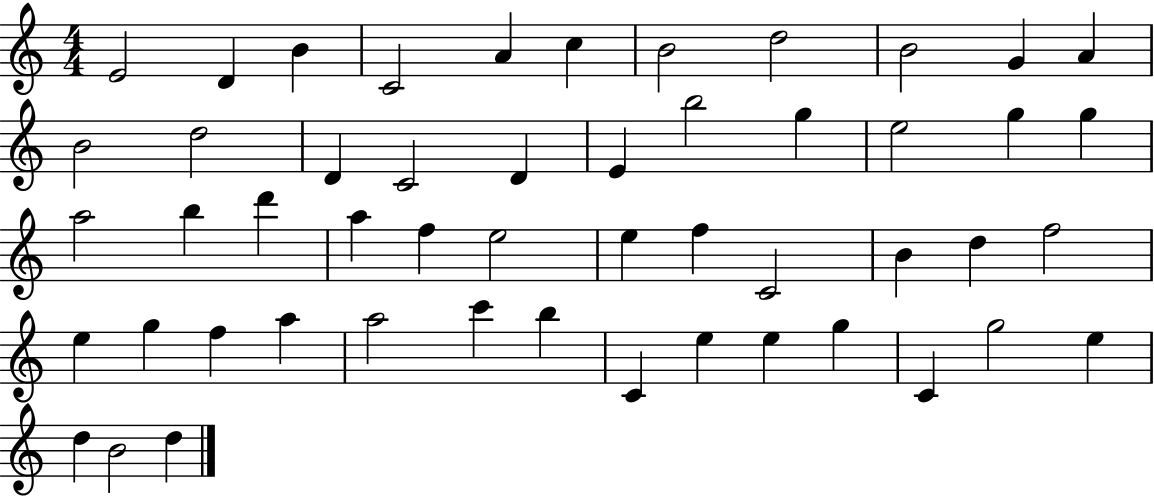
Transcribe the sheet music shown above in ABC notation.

X:1
T:
M:4/4
L:1/8
K:C
E4 D2 B2 | C4 A2 c2 | B4 d4 | B4 G2 A2 |
B4 d4 | D2 C4 D2 | E2 b4 g2 | e4 g2 g2 |
a4 b2 d'2 | a2 f2 e4 | e2 f2 C4 | B2 d2 f4 |
e2 g2 f2 a2 | a4 c'2 b2 | C2 e2 e2 g2 | C2 g4 e2 |
d2 B4 d2 |]